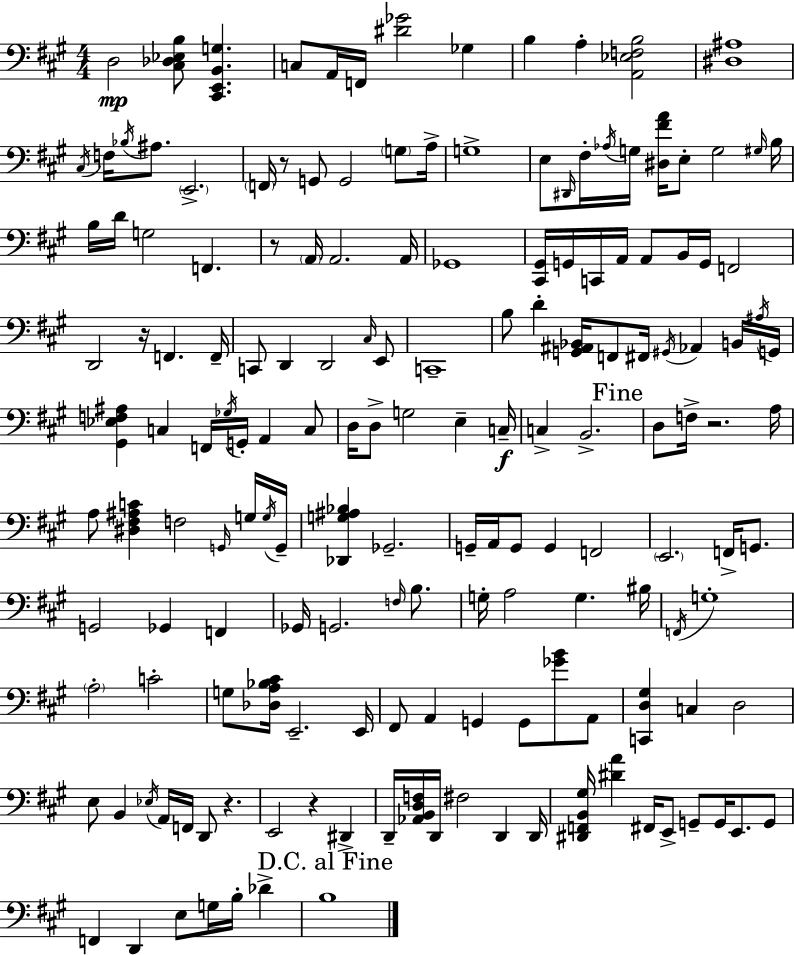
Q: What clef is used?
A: bass